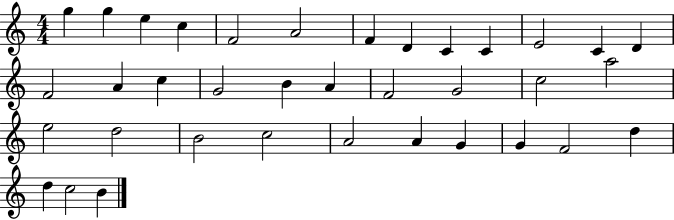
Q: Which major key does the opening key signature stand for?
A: C major